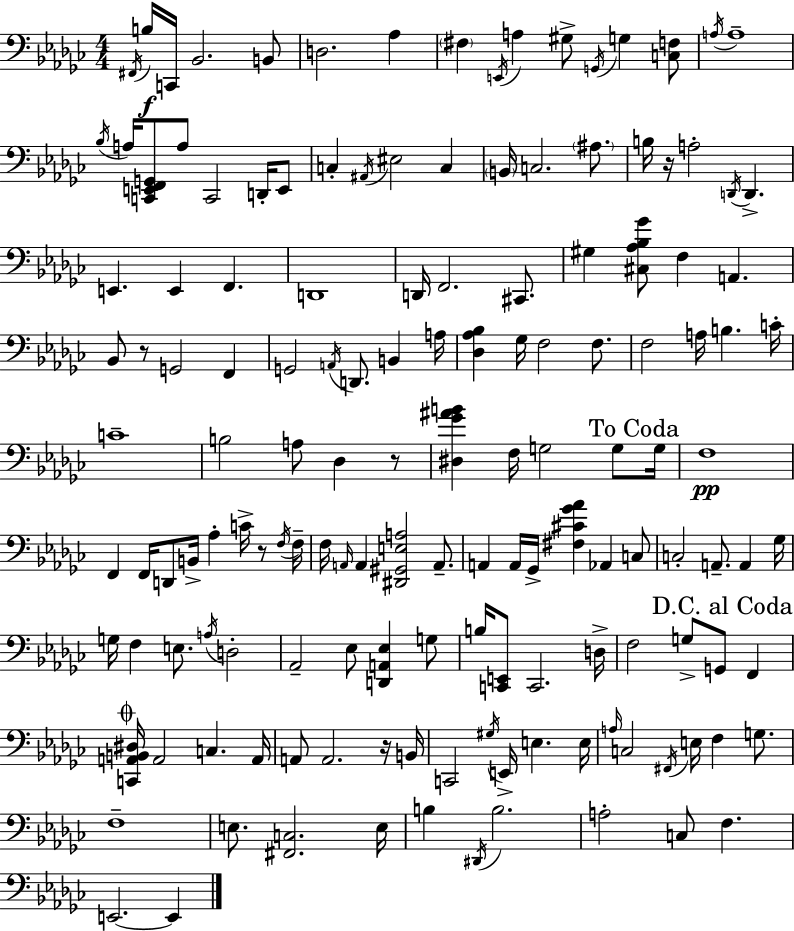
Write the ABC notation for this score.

X:1
T:
M:4/4
L:1/8
K:Ebm clef=bass
{/^F,,/2} !f!=B,/2 =C,,/2 _B,,6 =B,, | =D,6 A,2 | ^F,2 {/=E,,/2} =A,2 !accent!^G, {/=G,,/2} =G,2 [=C,=F,] | {/=A,/2} !tenuto!=A,8 |
{/B,/2} =A,/2 [=C,,=E,,F,,=G,,] =A, =C,,4 .=D,,/2 =E,, | .=C,2 {/^A,,/2} ^E,4 =C,2 | =B,,/2 =C,6 ^A,3/2 | =B,/2 z/2 .=A,4 {/=D,,/2} !accent!=D,,3 |
=E,,3 =E,,2 F,,3 | =D,,8 | =D,,/2 F,,6 ^C,,3/2 | ^G,2 [^C,A,B,_G] F,2 =A,,3 |
B,, z =G,,4 F,,2 | =G,,4 {/=A,,/2} =D,,3/2 =B,,2 =A,/2 | [D,A,B,]2 G,/2 F,4 F,3/2 | F,4 =A,/2 =B,3 .=C/2 |
!tenuto!=C8 | =B,4 =A, D,2 z | [^D,G^A=B]2 F,/2 =G,4 =G, =G,/2 "^To Coda"| !pp!F,8 |
F,,2 F,,/2 =D,, !accent!=B,,/2 .A,2 !accent!=C/2 z {/F,/2} !tenuto!F,/2 | F,/2 {=A,,/2} =A,,2 [^D,,^G,,=E,=A,]4 !tenuto!=A,,3/2 | =A,,2 =A,,/2 !accent!G,,/2 [^F,^CG_A]2 _A,,2 =C, | .=C,4 !tenuto!=A,,3/2 =A,,2 G,/2 |
=G,/2 F,2 =E,3/2 {/=A,/2} .=D,4 | !tenuto!A,,4 E, [=D,,=A,,E,]2 =G, | =B,/2 [=C,,=E,,] =C,,6 !accent!=D,/2 | F,4 !accent!=G, =G,, F,,2 "^D.C. al Coda"|
!coda![=C,,=A,,=B,,^D,]/2 =A,,4 =C,3 =A,,/2 | =A,, =A,,6 z/2 =B,,/2 | =C,,4 {/^G,/2} !accent!=E,,/2 =E,3 =E,/2 | {=A,/2} =C,4 {/^F,,/2} =E,/2 =F,2 =G,3/2 |
!tenuto!F,8 | =E,3/2 [^F,,=C,]6 =E,/2 | =B,2 {/^D,,/2} =B,6 | .=A,4 =C, F,3 |
=E,,6- =E,,2 |]